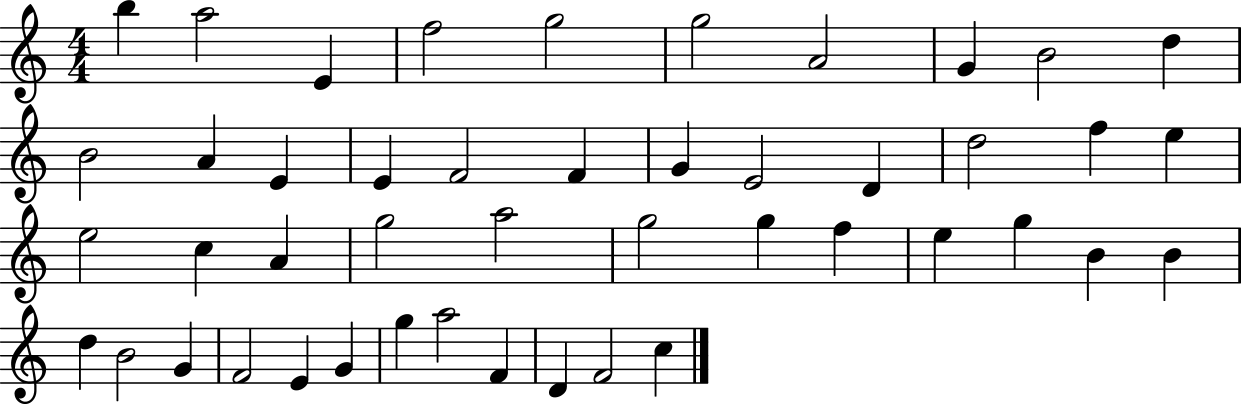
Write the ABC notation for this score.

X:1
T:
M:4/4
L:1/8
K:C
b2 a4 E2 | f4 g4 | g4 A4 | G2 B4 d2 |
B4 A2 E2 | E2 F4 F2 | G2 E4 D2 | d4 f2 e2 |
e4 c2 A2 | g4 a4 | g4 g2 f2 | e2 g2 B2 B2 |
d2 B4 G2 | F4 E2 G2 | g2 a4 F2 | D2 F4 c2 |]